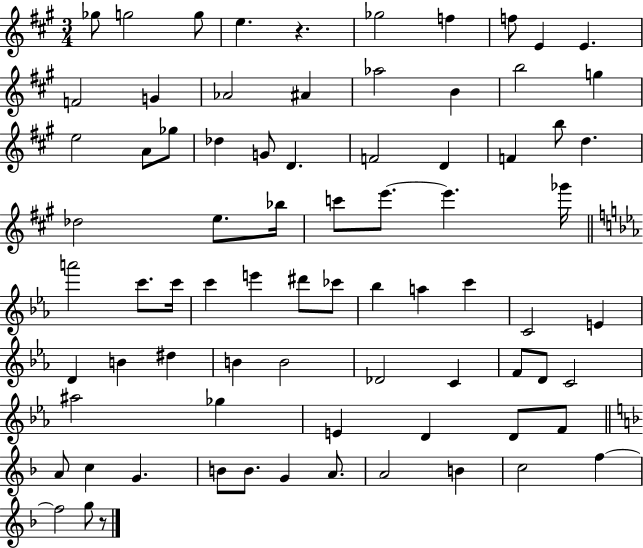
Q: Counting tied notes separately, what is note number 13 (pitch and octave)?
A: A#4